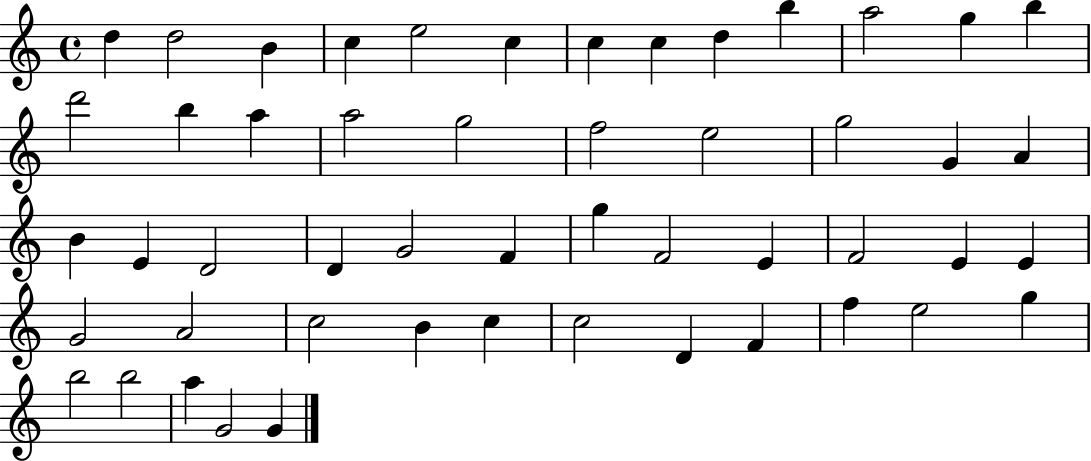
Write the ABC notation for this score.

X:1
T:
M:C
L:1/8
K:C
d2 d4 B2 | c2 e4 c2 | c2 c2 d2 b2 | a4 g2 b2 |
d'4 b2 a2 | a4 g4 | f4 e4 | g4 G2 A2 |
B2 E2 D4 | D2 G4 F2 | g2 F4 E2 | F4 E2 E2 |
G4 A4 | c4 B2 c2 | c4 D2 F2 | f2 e4 g2 |
b4 b4 | a2 G4 G2 |]